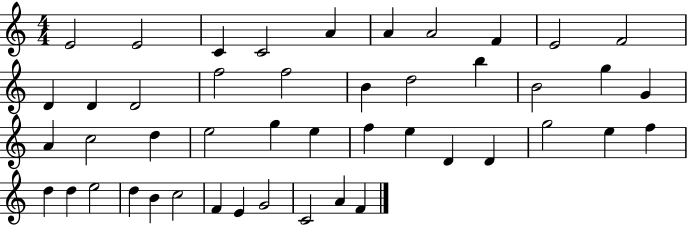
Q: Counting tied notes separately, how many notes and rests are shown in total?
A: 46